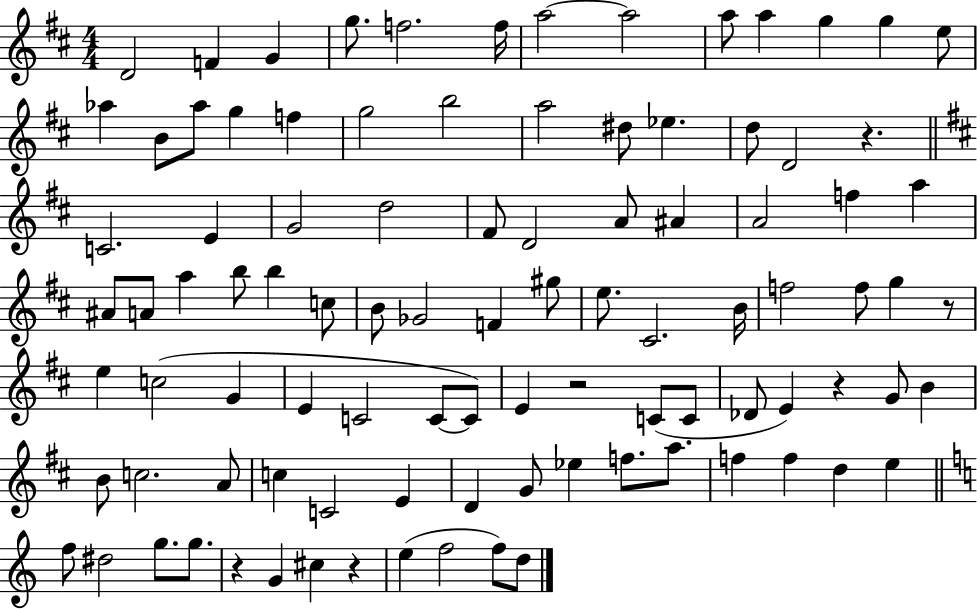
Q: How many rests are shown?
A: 6